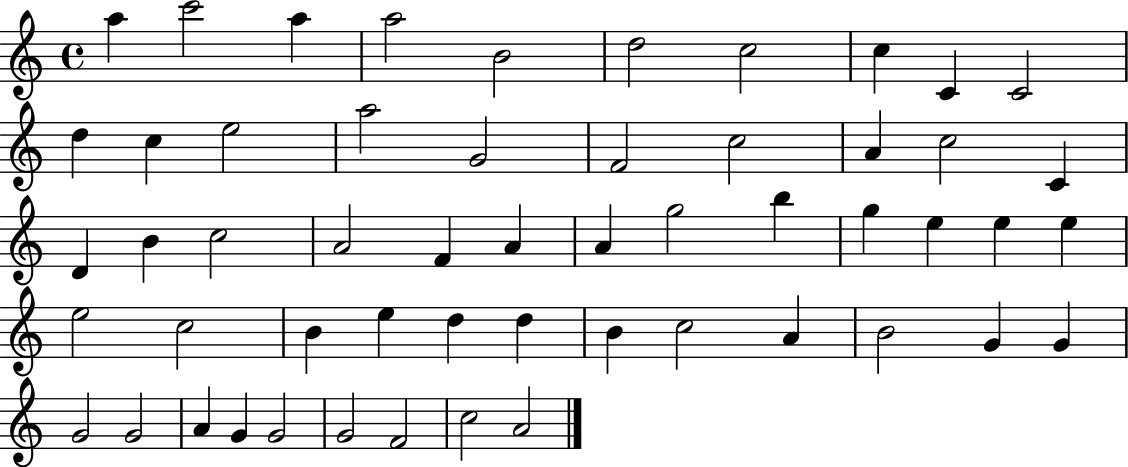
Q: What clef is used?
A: treble